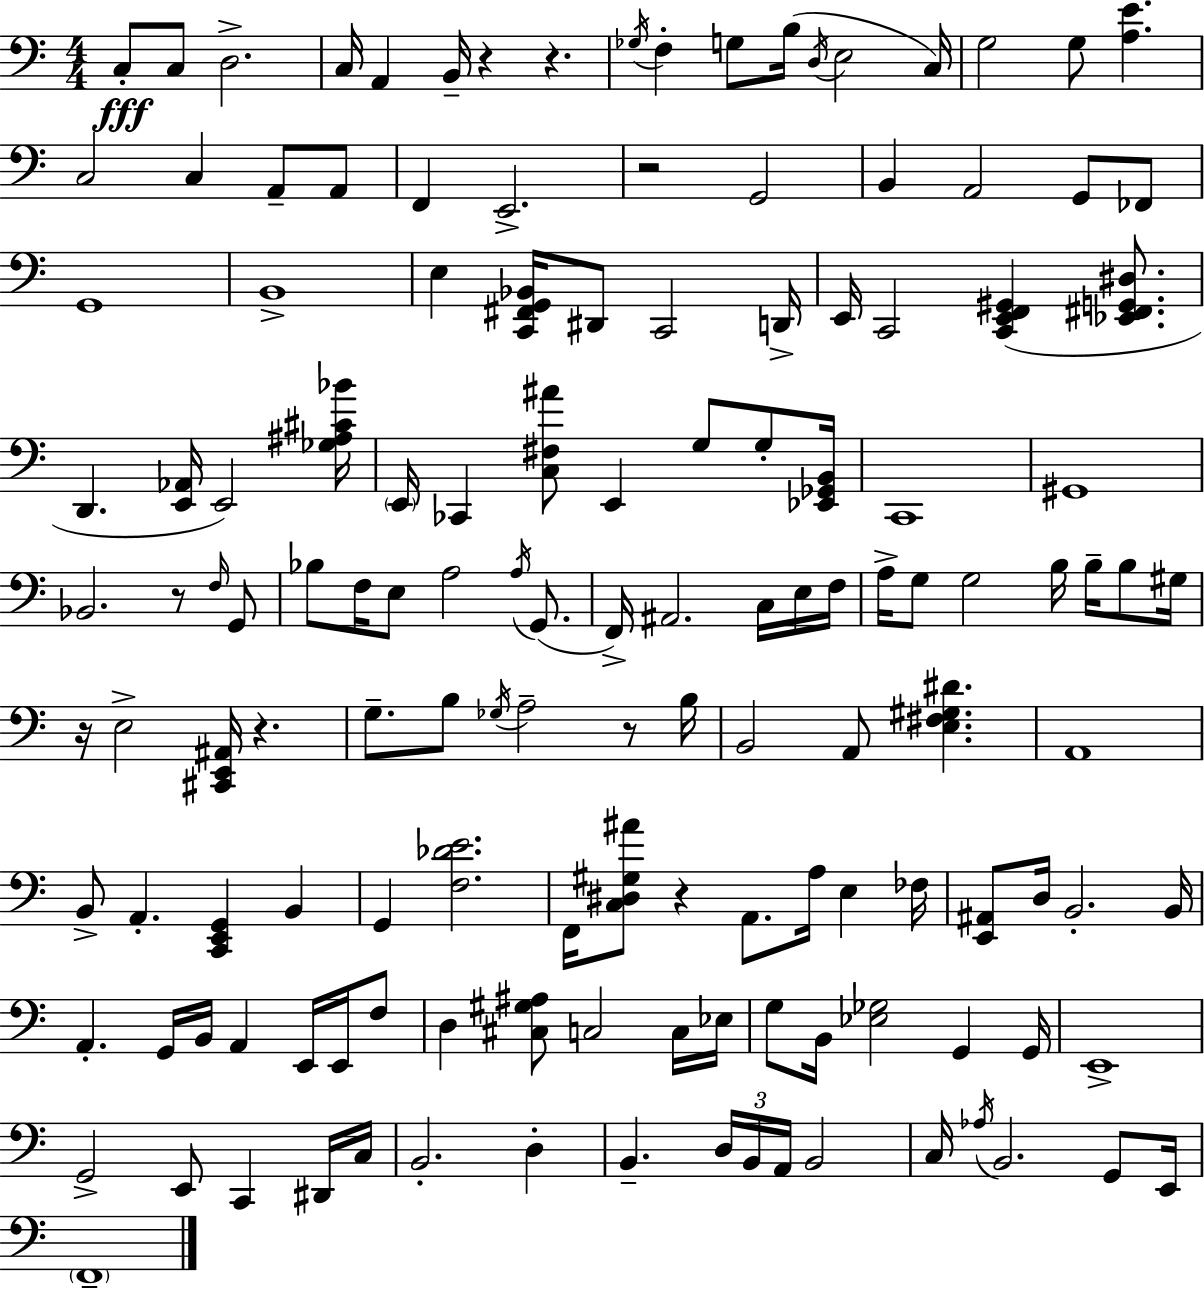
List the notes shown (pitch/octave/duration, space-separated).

C3/e C3/e D3/h. C3/s A2/q B2/s R/q R/q. {Gb3/s} F3/q G3/e B3/s {D3/s} E3/h C3/s G3/h G3/e [A3,E4]/q. C3/h C3/q A2/e A2/e F2/q E2/h. R/h G2/h B2/q A2/h G2/e Fb2/e G2/w B2/w E3/q [C2,F#2,G2,Bb2]/s D#2/e C2/h D2/s E2/s C2/h [C2,E2,F2,G#2]/q [Eb2,F#2,G2,D#3]/e. D2/q. [E2,Ab2]/s E2/h [Gb3,A#3,C#4,Bb4]/s E2/s Cb2/q [C3,F#3,A#4]/e E2/q G3/e G3/e [Eb2,Gb2,B2]/s C2/w G#2/w Bb2/h. R/e {F3/s} G2/e Bb3/e F3/s E3/e A3/h {A3/s} G2/e. F2/s A#2/h. C3/s E3/s F3/s A3/s G3/e G3/h B3/s B3/s B3/e G#3/s R/s E3/h [C#2,E2,A#2]/s R/q. G3/e. B3/e {Gb3/s} A3/h R/e B3/s B2/h A2/e [E3,F#3,G#3,D#4]/q. A2/w B2/e A2/q. [C2,E2,G2]/q B2/q G2/q [F3,Db4,E4]/h. F2/s [C3,D#3,G#3,A#4]/e R/q A2/e. A3/s E3/q Fb3/s [E2,A#2]/e D3/s B2/h. B2/s A2/q. G2/s B2/s A2/q E2/s E2/s F3/e D3/q [C#3,G#3,A#3]/e C3/h C3/s Eb3/s G3/e B2/s [Eb3,Gb3]/h G2/q G2/s E2/w G2/h E2/e C2/q D#2/s C3/s B2/h. D3/q B2/q. 3(D3/s B2/s A2/s) B2/h C3/s {Ab3/s} B2/h. G2/e E2/s F2/w